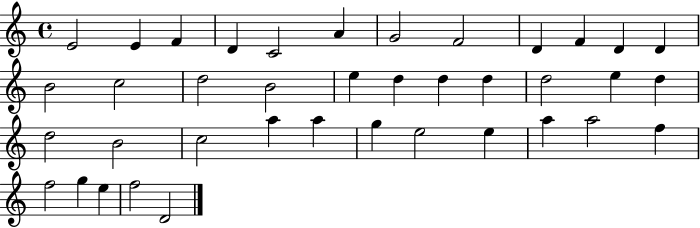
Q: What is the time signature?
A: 4/4